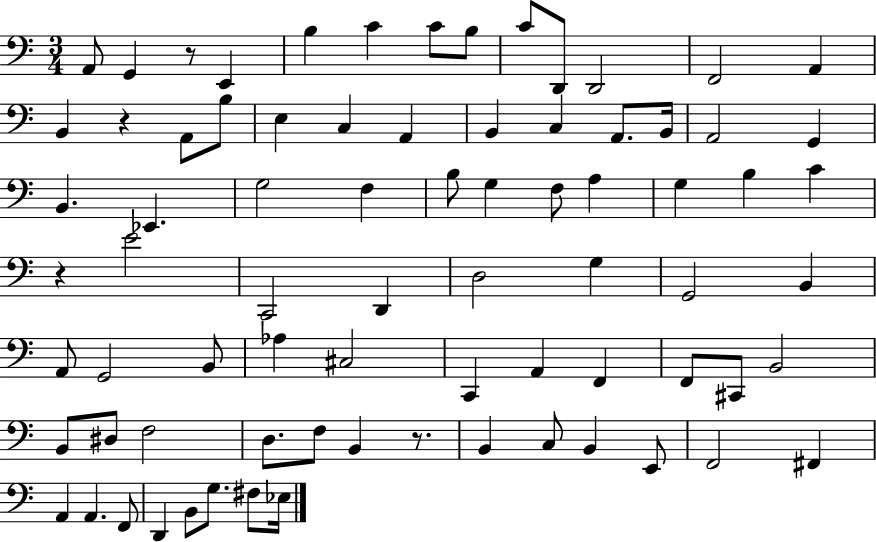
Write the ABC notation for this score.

X:1
T:
M:3/4
L:1/8
K:C clef=bass
A,, G,,2 z E,,2 | B,2 C2 C B, | C D,, D,,4 | F,,4 A,,2 |
B,,2 z2 A,, B, | E,2 C,2 A,,2 | B,,2 C,2 A,,3/2 B,,/2 | A,,4 G,,2 |
B,,3 _E,,3 | G,4 F,2 | B, G,2 F, A,2 | G,2 B,2 C2 |
z2 E4 | C,,4 D,,2 | D,4 G,2 | G,,4 B,,2 |
A,, G,,4 B,, | _A,2 ^C,4 | C,,2 A,,2 F,,2 | F,, ^C,, B,,4 |
B,, ^D, F,4 | D,3/2 F, B,,2 z3/2 | B,,2 C, B,,2 E,, | F,,4 ^F,,2 |
A,,2 A,,3 F,, | D,,2 B,, G,3/2 ^F, _E,/2 |]